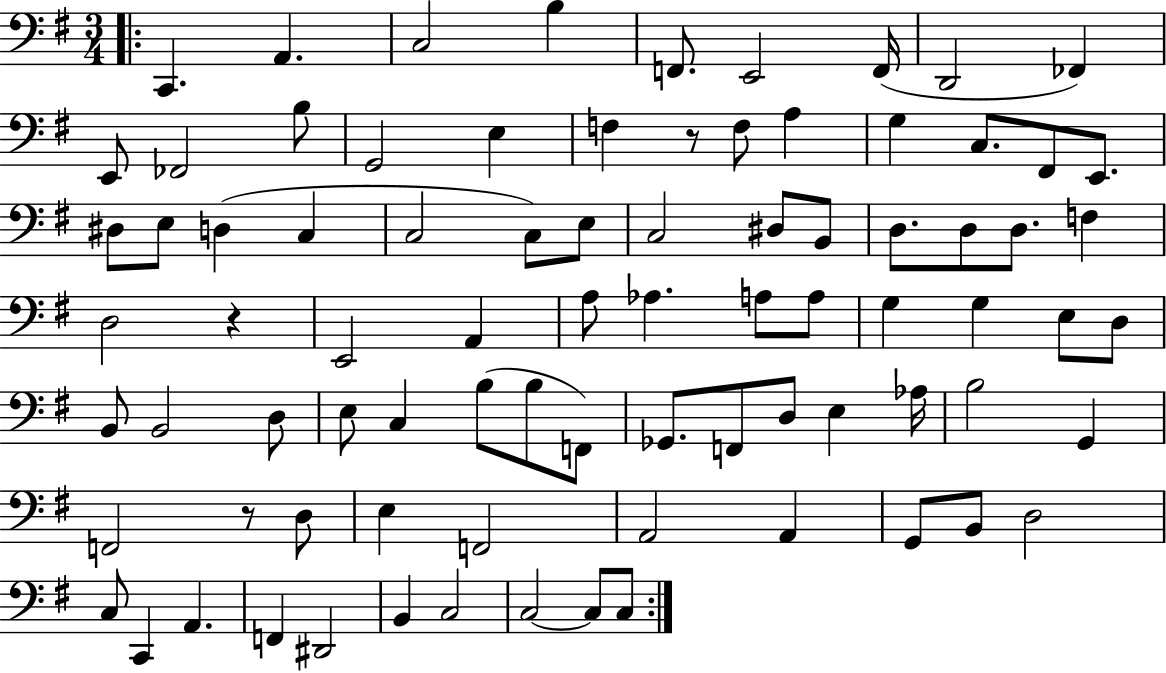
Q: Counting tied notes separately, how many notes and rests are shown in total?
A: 83